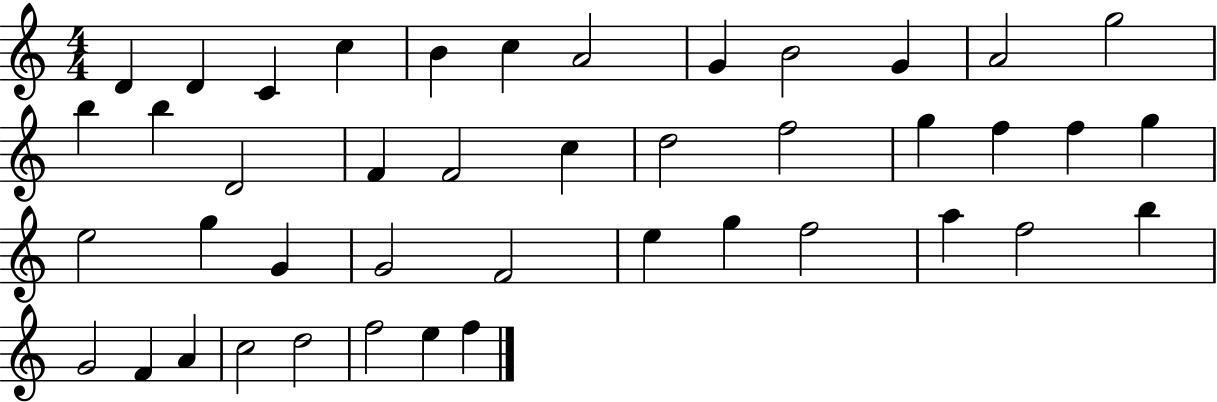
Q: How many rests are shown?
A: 0